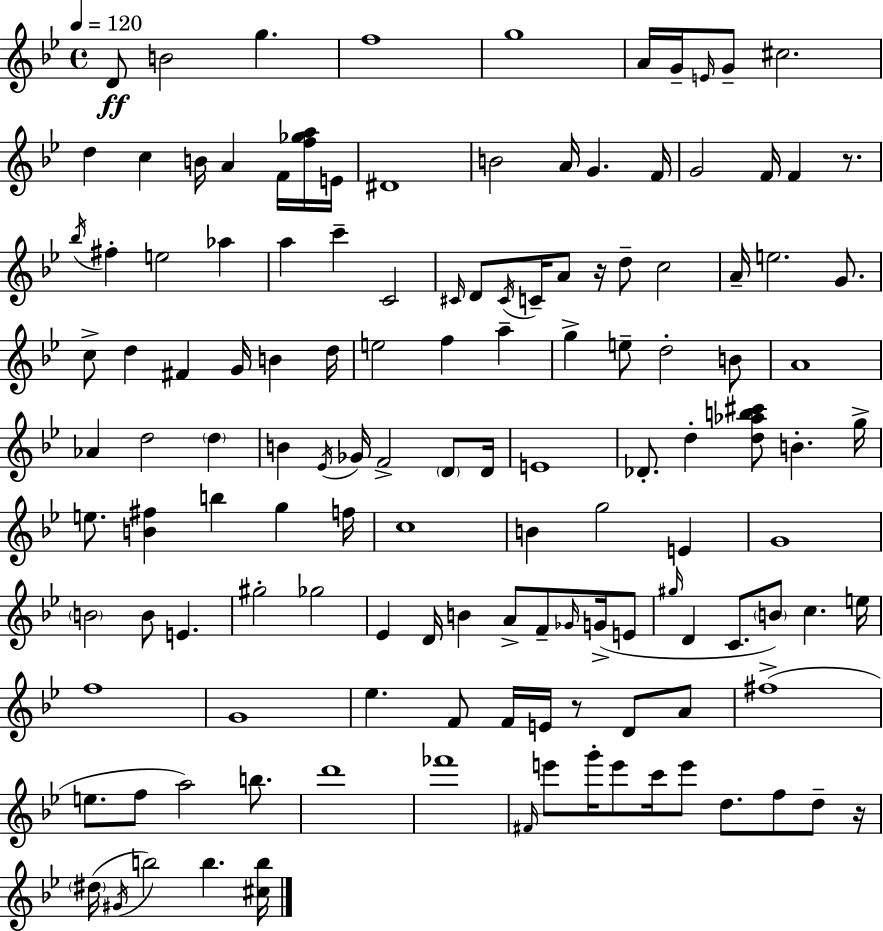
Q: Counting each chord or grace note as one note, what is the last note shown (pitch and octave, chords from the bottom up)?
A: [C#5,B5]